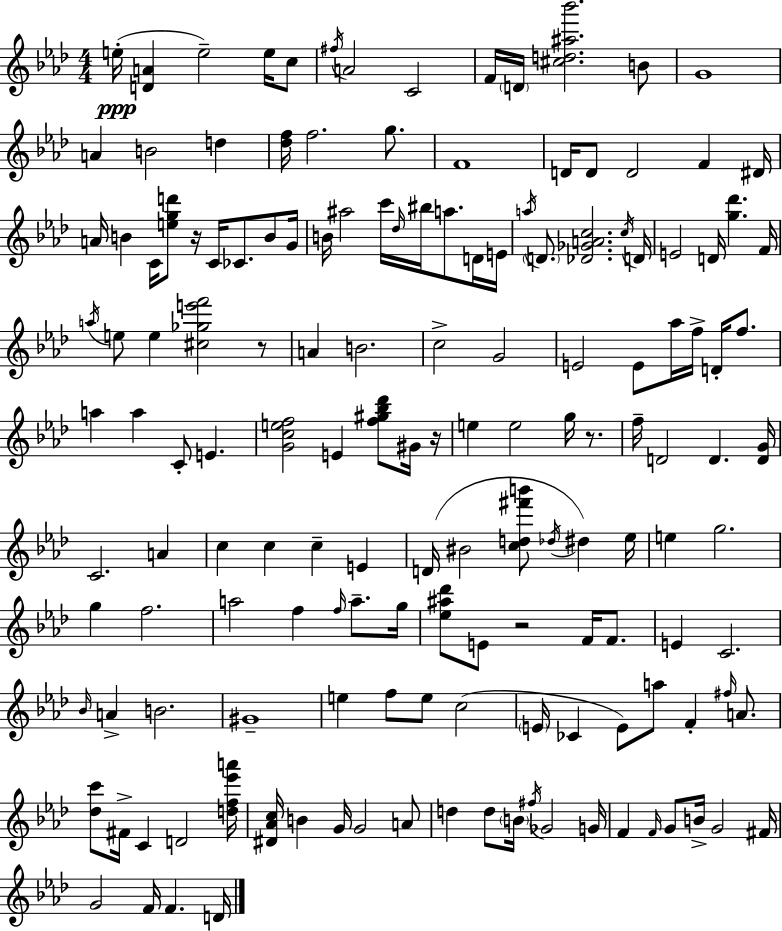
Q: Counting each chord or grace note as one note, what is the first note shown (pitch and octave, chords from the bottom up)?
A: E5